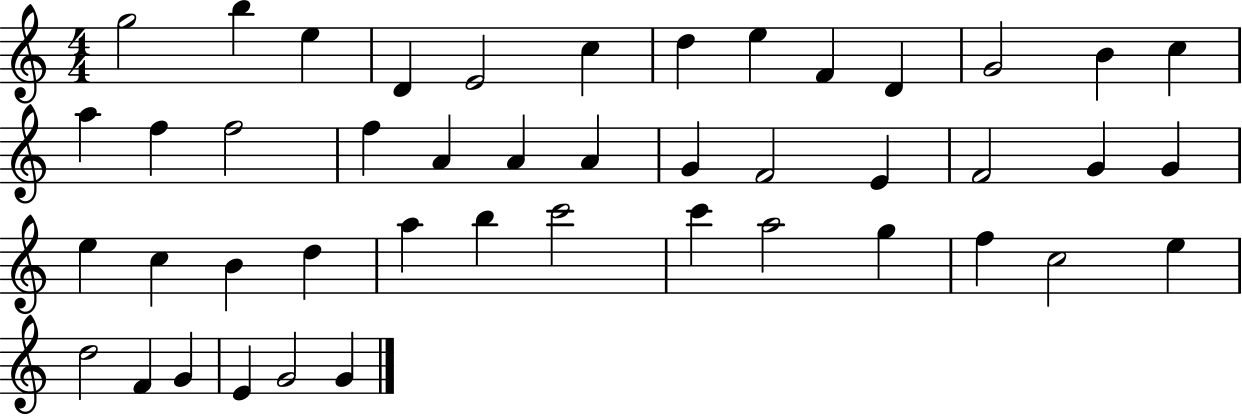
X:1
T:
M:4/4
L:1/8
K:C
g4 b2 e2 | D2 E4 c2 | d2 e2 F2 D2 | G4 B2 c2 |
a2 f2 f4 | f2 A2 A2 A2 | G2 F4 E2 | F4 G2 G2 |
e2 c2 B2 d2 | a2 b2 c'4 | c'2 a4 g2 | f2 c4 e2 |
d4 F2 G2 | E2 G4 G2 |]